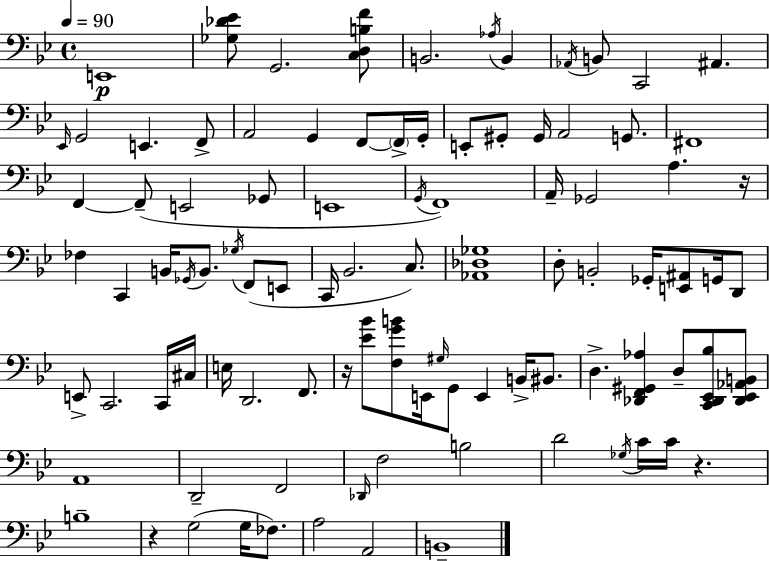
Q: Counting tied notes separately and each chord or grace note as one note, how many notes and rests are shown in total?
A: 95